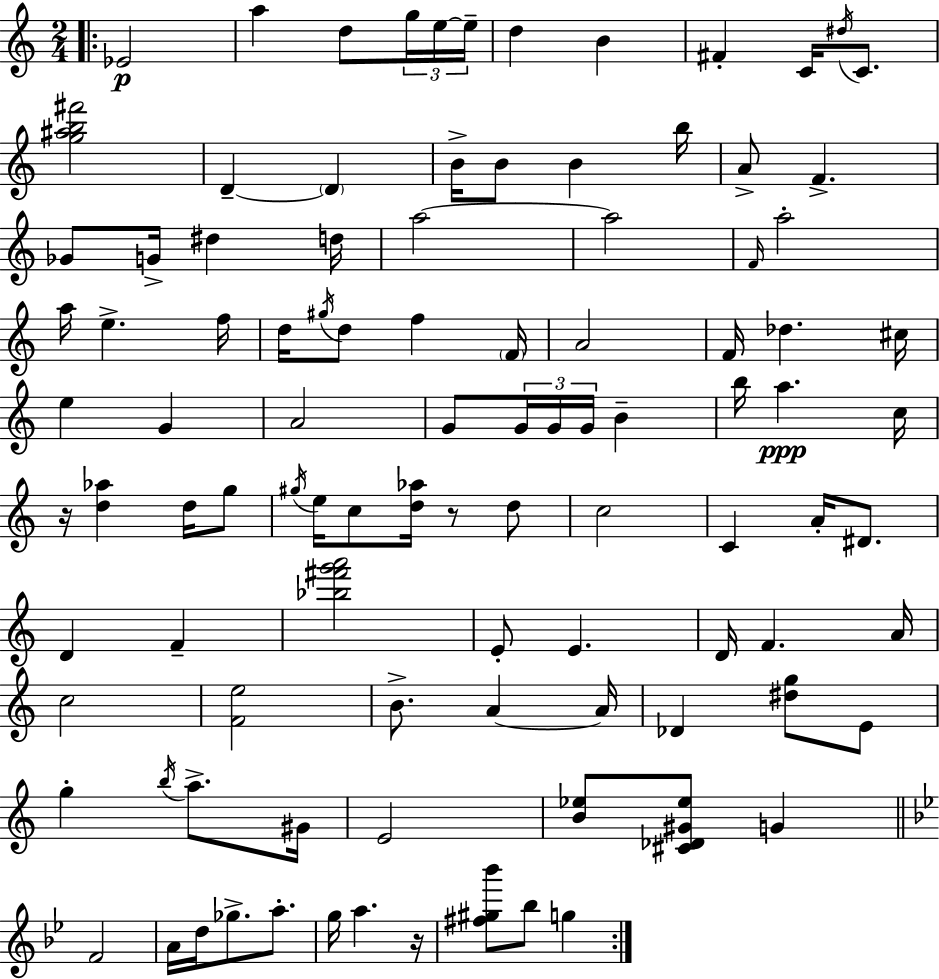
Eb4/h A5/q D5/e 3(G5/s E5/s E5/s) D5/q B4/q F#4/q C4/s {D#5/s} C4/e. [G5,A#5,B5,F#6]/h D4/q D4/q B4/s B4/e B4/q B5/s A4/e F4/q. Gb4/e G4/s D#5/q D5/s A5/h A5/h {F4/s} A5/h A5/s E5/q. F5/s D5/s {G#5/s} D5/e F5/q F4/s A4/h F4/s Db5/q. C#5/s E5/q G4/q A4/h G4/e 3(G4/s G4/s G4/s) B4/q B5/s A5/q. C5/s R/s [D5,Ab5]/q D5/s G5/e {G#5/s} E5/s C5/e [D5,Ab5]/s R/e D5/e C5/h C4/q A4/s D#4/e. D4/q F4/q [Bb5,F#6,G6,A6]/h E4/e E4/q. D4/s F4/q. A4/s C5/h [F4,E5]/h B4/e. A4/q A4/s Db4/q [D#5,G5]/e E4/e G5/q {B5/s} A5/e. G#4/s E4/h [B4,Eb5]/e [C#4,Db4,G#4,Eb5]/e G4/q F4/h A4/s D5/s Gb5/e. A5/e. G5/s A5/q. R/s [F#5,G#5,Bb6]/e Bb5/e G5/q